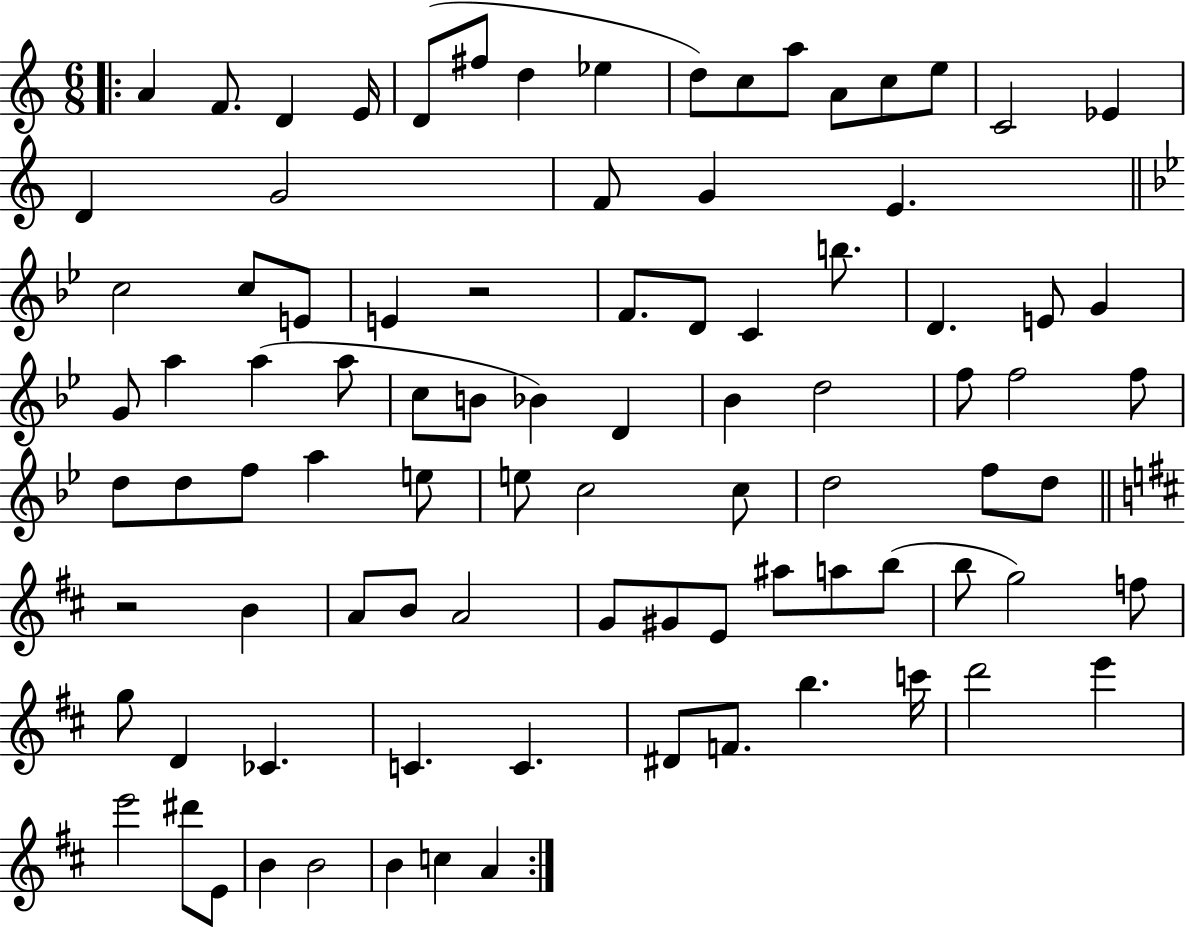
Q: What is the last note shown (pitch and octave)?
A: A4